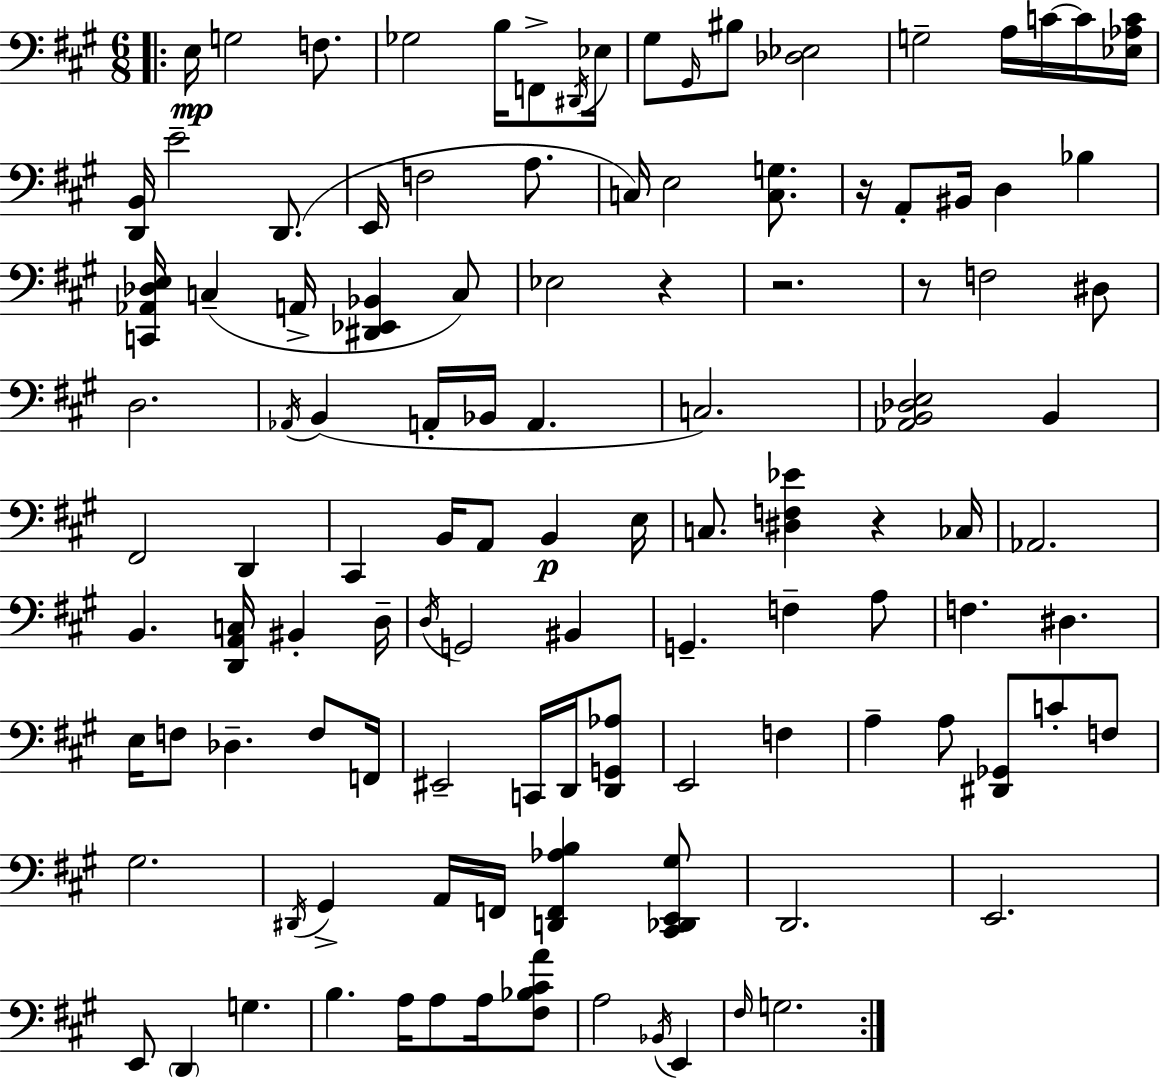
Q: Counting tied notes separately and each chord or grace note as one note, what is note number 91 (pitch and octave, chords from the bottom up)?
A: F2